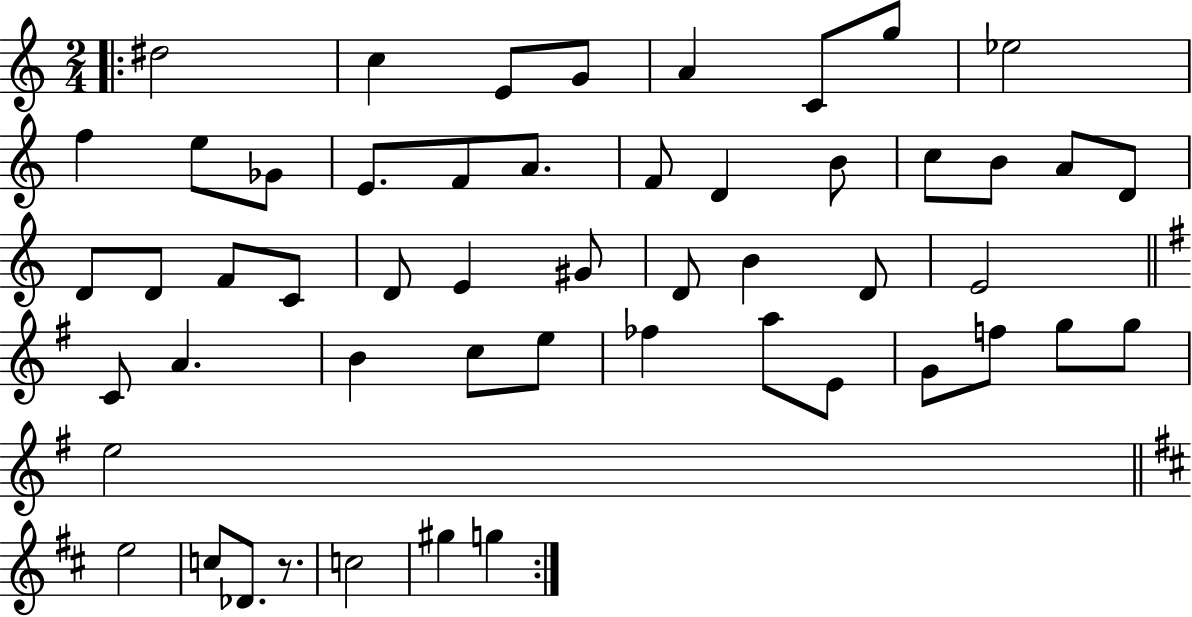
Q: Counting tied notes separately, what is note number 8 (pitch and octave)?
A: Eb5